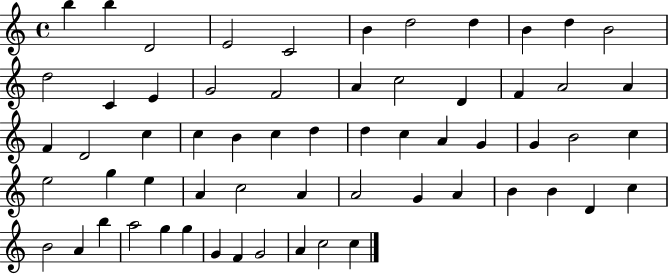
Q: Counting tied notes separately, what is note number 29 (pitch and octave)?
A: D5